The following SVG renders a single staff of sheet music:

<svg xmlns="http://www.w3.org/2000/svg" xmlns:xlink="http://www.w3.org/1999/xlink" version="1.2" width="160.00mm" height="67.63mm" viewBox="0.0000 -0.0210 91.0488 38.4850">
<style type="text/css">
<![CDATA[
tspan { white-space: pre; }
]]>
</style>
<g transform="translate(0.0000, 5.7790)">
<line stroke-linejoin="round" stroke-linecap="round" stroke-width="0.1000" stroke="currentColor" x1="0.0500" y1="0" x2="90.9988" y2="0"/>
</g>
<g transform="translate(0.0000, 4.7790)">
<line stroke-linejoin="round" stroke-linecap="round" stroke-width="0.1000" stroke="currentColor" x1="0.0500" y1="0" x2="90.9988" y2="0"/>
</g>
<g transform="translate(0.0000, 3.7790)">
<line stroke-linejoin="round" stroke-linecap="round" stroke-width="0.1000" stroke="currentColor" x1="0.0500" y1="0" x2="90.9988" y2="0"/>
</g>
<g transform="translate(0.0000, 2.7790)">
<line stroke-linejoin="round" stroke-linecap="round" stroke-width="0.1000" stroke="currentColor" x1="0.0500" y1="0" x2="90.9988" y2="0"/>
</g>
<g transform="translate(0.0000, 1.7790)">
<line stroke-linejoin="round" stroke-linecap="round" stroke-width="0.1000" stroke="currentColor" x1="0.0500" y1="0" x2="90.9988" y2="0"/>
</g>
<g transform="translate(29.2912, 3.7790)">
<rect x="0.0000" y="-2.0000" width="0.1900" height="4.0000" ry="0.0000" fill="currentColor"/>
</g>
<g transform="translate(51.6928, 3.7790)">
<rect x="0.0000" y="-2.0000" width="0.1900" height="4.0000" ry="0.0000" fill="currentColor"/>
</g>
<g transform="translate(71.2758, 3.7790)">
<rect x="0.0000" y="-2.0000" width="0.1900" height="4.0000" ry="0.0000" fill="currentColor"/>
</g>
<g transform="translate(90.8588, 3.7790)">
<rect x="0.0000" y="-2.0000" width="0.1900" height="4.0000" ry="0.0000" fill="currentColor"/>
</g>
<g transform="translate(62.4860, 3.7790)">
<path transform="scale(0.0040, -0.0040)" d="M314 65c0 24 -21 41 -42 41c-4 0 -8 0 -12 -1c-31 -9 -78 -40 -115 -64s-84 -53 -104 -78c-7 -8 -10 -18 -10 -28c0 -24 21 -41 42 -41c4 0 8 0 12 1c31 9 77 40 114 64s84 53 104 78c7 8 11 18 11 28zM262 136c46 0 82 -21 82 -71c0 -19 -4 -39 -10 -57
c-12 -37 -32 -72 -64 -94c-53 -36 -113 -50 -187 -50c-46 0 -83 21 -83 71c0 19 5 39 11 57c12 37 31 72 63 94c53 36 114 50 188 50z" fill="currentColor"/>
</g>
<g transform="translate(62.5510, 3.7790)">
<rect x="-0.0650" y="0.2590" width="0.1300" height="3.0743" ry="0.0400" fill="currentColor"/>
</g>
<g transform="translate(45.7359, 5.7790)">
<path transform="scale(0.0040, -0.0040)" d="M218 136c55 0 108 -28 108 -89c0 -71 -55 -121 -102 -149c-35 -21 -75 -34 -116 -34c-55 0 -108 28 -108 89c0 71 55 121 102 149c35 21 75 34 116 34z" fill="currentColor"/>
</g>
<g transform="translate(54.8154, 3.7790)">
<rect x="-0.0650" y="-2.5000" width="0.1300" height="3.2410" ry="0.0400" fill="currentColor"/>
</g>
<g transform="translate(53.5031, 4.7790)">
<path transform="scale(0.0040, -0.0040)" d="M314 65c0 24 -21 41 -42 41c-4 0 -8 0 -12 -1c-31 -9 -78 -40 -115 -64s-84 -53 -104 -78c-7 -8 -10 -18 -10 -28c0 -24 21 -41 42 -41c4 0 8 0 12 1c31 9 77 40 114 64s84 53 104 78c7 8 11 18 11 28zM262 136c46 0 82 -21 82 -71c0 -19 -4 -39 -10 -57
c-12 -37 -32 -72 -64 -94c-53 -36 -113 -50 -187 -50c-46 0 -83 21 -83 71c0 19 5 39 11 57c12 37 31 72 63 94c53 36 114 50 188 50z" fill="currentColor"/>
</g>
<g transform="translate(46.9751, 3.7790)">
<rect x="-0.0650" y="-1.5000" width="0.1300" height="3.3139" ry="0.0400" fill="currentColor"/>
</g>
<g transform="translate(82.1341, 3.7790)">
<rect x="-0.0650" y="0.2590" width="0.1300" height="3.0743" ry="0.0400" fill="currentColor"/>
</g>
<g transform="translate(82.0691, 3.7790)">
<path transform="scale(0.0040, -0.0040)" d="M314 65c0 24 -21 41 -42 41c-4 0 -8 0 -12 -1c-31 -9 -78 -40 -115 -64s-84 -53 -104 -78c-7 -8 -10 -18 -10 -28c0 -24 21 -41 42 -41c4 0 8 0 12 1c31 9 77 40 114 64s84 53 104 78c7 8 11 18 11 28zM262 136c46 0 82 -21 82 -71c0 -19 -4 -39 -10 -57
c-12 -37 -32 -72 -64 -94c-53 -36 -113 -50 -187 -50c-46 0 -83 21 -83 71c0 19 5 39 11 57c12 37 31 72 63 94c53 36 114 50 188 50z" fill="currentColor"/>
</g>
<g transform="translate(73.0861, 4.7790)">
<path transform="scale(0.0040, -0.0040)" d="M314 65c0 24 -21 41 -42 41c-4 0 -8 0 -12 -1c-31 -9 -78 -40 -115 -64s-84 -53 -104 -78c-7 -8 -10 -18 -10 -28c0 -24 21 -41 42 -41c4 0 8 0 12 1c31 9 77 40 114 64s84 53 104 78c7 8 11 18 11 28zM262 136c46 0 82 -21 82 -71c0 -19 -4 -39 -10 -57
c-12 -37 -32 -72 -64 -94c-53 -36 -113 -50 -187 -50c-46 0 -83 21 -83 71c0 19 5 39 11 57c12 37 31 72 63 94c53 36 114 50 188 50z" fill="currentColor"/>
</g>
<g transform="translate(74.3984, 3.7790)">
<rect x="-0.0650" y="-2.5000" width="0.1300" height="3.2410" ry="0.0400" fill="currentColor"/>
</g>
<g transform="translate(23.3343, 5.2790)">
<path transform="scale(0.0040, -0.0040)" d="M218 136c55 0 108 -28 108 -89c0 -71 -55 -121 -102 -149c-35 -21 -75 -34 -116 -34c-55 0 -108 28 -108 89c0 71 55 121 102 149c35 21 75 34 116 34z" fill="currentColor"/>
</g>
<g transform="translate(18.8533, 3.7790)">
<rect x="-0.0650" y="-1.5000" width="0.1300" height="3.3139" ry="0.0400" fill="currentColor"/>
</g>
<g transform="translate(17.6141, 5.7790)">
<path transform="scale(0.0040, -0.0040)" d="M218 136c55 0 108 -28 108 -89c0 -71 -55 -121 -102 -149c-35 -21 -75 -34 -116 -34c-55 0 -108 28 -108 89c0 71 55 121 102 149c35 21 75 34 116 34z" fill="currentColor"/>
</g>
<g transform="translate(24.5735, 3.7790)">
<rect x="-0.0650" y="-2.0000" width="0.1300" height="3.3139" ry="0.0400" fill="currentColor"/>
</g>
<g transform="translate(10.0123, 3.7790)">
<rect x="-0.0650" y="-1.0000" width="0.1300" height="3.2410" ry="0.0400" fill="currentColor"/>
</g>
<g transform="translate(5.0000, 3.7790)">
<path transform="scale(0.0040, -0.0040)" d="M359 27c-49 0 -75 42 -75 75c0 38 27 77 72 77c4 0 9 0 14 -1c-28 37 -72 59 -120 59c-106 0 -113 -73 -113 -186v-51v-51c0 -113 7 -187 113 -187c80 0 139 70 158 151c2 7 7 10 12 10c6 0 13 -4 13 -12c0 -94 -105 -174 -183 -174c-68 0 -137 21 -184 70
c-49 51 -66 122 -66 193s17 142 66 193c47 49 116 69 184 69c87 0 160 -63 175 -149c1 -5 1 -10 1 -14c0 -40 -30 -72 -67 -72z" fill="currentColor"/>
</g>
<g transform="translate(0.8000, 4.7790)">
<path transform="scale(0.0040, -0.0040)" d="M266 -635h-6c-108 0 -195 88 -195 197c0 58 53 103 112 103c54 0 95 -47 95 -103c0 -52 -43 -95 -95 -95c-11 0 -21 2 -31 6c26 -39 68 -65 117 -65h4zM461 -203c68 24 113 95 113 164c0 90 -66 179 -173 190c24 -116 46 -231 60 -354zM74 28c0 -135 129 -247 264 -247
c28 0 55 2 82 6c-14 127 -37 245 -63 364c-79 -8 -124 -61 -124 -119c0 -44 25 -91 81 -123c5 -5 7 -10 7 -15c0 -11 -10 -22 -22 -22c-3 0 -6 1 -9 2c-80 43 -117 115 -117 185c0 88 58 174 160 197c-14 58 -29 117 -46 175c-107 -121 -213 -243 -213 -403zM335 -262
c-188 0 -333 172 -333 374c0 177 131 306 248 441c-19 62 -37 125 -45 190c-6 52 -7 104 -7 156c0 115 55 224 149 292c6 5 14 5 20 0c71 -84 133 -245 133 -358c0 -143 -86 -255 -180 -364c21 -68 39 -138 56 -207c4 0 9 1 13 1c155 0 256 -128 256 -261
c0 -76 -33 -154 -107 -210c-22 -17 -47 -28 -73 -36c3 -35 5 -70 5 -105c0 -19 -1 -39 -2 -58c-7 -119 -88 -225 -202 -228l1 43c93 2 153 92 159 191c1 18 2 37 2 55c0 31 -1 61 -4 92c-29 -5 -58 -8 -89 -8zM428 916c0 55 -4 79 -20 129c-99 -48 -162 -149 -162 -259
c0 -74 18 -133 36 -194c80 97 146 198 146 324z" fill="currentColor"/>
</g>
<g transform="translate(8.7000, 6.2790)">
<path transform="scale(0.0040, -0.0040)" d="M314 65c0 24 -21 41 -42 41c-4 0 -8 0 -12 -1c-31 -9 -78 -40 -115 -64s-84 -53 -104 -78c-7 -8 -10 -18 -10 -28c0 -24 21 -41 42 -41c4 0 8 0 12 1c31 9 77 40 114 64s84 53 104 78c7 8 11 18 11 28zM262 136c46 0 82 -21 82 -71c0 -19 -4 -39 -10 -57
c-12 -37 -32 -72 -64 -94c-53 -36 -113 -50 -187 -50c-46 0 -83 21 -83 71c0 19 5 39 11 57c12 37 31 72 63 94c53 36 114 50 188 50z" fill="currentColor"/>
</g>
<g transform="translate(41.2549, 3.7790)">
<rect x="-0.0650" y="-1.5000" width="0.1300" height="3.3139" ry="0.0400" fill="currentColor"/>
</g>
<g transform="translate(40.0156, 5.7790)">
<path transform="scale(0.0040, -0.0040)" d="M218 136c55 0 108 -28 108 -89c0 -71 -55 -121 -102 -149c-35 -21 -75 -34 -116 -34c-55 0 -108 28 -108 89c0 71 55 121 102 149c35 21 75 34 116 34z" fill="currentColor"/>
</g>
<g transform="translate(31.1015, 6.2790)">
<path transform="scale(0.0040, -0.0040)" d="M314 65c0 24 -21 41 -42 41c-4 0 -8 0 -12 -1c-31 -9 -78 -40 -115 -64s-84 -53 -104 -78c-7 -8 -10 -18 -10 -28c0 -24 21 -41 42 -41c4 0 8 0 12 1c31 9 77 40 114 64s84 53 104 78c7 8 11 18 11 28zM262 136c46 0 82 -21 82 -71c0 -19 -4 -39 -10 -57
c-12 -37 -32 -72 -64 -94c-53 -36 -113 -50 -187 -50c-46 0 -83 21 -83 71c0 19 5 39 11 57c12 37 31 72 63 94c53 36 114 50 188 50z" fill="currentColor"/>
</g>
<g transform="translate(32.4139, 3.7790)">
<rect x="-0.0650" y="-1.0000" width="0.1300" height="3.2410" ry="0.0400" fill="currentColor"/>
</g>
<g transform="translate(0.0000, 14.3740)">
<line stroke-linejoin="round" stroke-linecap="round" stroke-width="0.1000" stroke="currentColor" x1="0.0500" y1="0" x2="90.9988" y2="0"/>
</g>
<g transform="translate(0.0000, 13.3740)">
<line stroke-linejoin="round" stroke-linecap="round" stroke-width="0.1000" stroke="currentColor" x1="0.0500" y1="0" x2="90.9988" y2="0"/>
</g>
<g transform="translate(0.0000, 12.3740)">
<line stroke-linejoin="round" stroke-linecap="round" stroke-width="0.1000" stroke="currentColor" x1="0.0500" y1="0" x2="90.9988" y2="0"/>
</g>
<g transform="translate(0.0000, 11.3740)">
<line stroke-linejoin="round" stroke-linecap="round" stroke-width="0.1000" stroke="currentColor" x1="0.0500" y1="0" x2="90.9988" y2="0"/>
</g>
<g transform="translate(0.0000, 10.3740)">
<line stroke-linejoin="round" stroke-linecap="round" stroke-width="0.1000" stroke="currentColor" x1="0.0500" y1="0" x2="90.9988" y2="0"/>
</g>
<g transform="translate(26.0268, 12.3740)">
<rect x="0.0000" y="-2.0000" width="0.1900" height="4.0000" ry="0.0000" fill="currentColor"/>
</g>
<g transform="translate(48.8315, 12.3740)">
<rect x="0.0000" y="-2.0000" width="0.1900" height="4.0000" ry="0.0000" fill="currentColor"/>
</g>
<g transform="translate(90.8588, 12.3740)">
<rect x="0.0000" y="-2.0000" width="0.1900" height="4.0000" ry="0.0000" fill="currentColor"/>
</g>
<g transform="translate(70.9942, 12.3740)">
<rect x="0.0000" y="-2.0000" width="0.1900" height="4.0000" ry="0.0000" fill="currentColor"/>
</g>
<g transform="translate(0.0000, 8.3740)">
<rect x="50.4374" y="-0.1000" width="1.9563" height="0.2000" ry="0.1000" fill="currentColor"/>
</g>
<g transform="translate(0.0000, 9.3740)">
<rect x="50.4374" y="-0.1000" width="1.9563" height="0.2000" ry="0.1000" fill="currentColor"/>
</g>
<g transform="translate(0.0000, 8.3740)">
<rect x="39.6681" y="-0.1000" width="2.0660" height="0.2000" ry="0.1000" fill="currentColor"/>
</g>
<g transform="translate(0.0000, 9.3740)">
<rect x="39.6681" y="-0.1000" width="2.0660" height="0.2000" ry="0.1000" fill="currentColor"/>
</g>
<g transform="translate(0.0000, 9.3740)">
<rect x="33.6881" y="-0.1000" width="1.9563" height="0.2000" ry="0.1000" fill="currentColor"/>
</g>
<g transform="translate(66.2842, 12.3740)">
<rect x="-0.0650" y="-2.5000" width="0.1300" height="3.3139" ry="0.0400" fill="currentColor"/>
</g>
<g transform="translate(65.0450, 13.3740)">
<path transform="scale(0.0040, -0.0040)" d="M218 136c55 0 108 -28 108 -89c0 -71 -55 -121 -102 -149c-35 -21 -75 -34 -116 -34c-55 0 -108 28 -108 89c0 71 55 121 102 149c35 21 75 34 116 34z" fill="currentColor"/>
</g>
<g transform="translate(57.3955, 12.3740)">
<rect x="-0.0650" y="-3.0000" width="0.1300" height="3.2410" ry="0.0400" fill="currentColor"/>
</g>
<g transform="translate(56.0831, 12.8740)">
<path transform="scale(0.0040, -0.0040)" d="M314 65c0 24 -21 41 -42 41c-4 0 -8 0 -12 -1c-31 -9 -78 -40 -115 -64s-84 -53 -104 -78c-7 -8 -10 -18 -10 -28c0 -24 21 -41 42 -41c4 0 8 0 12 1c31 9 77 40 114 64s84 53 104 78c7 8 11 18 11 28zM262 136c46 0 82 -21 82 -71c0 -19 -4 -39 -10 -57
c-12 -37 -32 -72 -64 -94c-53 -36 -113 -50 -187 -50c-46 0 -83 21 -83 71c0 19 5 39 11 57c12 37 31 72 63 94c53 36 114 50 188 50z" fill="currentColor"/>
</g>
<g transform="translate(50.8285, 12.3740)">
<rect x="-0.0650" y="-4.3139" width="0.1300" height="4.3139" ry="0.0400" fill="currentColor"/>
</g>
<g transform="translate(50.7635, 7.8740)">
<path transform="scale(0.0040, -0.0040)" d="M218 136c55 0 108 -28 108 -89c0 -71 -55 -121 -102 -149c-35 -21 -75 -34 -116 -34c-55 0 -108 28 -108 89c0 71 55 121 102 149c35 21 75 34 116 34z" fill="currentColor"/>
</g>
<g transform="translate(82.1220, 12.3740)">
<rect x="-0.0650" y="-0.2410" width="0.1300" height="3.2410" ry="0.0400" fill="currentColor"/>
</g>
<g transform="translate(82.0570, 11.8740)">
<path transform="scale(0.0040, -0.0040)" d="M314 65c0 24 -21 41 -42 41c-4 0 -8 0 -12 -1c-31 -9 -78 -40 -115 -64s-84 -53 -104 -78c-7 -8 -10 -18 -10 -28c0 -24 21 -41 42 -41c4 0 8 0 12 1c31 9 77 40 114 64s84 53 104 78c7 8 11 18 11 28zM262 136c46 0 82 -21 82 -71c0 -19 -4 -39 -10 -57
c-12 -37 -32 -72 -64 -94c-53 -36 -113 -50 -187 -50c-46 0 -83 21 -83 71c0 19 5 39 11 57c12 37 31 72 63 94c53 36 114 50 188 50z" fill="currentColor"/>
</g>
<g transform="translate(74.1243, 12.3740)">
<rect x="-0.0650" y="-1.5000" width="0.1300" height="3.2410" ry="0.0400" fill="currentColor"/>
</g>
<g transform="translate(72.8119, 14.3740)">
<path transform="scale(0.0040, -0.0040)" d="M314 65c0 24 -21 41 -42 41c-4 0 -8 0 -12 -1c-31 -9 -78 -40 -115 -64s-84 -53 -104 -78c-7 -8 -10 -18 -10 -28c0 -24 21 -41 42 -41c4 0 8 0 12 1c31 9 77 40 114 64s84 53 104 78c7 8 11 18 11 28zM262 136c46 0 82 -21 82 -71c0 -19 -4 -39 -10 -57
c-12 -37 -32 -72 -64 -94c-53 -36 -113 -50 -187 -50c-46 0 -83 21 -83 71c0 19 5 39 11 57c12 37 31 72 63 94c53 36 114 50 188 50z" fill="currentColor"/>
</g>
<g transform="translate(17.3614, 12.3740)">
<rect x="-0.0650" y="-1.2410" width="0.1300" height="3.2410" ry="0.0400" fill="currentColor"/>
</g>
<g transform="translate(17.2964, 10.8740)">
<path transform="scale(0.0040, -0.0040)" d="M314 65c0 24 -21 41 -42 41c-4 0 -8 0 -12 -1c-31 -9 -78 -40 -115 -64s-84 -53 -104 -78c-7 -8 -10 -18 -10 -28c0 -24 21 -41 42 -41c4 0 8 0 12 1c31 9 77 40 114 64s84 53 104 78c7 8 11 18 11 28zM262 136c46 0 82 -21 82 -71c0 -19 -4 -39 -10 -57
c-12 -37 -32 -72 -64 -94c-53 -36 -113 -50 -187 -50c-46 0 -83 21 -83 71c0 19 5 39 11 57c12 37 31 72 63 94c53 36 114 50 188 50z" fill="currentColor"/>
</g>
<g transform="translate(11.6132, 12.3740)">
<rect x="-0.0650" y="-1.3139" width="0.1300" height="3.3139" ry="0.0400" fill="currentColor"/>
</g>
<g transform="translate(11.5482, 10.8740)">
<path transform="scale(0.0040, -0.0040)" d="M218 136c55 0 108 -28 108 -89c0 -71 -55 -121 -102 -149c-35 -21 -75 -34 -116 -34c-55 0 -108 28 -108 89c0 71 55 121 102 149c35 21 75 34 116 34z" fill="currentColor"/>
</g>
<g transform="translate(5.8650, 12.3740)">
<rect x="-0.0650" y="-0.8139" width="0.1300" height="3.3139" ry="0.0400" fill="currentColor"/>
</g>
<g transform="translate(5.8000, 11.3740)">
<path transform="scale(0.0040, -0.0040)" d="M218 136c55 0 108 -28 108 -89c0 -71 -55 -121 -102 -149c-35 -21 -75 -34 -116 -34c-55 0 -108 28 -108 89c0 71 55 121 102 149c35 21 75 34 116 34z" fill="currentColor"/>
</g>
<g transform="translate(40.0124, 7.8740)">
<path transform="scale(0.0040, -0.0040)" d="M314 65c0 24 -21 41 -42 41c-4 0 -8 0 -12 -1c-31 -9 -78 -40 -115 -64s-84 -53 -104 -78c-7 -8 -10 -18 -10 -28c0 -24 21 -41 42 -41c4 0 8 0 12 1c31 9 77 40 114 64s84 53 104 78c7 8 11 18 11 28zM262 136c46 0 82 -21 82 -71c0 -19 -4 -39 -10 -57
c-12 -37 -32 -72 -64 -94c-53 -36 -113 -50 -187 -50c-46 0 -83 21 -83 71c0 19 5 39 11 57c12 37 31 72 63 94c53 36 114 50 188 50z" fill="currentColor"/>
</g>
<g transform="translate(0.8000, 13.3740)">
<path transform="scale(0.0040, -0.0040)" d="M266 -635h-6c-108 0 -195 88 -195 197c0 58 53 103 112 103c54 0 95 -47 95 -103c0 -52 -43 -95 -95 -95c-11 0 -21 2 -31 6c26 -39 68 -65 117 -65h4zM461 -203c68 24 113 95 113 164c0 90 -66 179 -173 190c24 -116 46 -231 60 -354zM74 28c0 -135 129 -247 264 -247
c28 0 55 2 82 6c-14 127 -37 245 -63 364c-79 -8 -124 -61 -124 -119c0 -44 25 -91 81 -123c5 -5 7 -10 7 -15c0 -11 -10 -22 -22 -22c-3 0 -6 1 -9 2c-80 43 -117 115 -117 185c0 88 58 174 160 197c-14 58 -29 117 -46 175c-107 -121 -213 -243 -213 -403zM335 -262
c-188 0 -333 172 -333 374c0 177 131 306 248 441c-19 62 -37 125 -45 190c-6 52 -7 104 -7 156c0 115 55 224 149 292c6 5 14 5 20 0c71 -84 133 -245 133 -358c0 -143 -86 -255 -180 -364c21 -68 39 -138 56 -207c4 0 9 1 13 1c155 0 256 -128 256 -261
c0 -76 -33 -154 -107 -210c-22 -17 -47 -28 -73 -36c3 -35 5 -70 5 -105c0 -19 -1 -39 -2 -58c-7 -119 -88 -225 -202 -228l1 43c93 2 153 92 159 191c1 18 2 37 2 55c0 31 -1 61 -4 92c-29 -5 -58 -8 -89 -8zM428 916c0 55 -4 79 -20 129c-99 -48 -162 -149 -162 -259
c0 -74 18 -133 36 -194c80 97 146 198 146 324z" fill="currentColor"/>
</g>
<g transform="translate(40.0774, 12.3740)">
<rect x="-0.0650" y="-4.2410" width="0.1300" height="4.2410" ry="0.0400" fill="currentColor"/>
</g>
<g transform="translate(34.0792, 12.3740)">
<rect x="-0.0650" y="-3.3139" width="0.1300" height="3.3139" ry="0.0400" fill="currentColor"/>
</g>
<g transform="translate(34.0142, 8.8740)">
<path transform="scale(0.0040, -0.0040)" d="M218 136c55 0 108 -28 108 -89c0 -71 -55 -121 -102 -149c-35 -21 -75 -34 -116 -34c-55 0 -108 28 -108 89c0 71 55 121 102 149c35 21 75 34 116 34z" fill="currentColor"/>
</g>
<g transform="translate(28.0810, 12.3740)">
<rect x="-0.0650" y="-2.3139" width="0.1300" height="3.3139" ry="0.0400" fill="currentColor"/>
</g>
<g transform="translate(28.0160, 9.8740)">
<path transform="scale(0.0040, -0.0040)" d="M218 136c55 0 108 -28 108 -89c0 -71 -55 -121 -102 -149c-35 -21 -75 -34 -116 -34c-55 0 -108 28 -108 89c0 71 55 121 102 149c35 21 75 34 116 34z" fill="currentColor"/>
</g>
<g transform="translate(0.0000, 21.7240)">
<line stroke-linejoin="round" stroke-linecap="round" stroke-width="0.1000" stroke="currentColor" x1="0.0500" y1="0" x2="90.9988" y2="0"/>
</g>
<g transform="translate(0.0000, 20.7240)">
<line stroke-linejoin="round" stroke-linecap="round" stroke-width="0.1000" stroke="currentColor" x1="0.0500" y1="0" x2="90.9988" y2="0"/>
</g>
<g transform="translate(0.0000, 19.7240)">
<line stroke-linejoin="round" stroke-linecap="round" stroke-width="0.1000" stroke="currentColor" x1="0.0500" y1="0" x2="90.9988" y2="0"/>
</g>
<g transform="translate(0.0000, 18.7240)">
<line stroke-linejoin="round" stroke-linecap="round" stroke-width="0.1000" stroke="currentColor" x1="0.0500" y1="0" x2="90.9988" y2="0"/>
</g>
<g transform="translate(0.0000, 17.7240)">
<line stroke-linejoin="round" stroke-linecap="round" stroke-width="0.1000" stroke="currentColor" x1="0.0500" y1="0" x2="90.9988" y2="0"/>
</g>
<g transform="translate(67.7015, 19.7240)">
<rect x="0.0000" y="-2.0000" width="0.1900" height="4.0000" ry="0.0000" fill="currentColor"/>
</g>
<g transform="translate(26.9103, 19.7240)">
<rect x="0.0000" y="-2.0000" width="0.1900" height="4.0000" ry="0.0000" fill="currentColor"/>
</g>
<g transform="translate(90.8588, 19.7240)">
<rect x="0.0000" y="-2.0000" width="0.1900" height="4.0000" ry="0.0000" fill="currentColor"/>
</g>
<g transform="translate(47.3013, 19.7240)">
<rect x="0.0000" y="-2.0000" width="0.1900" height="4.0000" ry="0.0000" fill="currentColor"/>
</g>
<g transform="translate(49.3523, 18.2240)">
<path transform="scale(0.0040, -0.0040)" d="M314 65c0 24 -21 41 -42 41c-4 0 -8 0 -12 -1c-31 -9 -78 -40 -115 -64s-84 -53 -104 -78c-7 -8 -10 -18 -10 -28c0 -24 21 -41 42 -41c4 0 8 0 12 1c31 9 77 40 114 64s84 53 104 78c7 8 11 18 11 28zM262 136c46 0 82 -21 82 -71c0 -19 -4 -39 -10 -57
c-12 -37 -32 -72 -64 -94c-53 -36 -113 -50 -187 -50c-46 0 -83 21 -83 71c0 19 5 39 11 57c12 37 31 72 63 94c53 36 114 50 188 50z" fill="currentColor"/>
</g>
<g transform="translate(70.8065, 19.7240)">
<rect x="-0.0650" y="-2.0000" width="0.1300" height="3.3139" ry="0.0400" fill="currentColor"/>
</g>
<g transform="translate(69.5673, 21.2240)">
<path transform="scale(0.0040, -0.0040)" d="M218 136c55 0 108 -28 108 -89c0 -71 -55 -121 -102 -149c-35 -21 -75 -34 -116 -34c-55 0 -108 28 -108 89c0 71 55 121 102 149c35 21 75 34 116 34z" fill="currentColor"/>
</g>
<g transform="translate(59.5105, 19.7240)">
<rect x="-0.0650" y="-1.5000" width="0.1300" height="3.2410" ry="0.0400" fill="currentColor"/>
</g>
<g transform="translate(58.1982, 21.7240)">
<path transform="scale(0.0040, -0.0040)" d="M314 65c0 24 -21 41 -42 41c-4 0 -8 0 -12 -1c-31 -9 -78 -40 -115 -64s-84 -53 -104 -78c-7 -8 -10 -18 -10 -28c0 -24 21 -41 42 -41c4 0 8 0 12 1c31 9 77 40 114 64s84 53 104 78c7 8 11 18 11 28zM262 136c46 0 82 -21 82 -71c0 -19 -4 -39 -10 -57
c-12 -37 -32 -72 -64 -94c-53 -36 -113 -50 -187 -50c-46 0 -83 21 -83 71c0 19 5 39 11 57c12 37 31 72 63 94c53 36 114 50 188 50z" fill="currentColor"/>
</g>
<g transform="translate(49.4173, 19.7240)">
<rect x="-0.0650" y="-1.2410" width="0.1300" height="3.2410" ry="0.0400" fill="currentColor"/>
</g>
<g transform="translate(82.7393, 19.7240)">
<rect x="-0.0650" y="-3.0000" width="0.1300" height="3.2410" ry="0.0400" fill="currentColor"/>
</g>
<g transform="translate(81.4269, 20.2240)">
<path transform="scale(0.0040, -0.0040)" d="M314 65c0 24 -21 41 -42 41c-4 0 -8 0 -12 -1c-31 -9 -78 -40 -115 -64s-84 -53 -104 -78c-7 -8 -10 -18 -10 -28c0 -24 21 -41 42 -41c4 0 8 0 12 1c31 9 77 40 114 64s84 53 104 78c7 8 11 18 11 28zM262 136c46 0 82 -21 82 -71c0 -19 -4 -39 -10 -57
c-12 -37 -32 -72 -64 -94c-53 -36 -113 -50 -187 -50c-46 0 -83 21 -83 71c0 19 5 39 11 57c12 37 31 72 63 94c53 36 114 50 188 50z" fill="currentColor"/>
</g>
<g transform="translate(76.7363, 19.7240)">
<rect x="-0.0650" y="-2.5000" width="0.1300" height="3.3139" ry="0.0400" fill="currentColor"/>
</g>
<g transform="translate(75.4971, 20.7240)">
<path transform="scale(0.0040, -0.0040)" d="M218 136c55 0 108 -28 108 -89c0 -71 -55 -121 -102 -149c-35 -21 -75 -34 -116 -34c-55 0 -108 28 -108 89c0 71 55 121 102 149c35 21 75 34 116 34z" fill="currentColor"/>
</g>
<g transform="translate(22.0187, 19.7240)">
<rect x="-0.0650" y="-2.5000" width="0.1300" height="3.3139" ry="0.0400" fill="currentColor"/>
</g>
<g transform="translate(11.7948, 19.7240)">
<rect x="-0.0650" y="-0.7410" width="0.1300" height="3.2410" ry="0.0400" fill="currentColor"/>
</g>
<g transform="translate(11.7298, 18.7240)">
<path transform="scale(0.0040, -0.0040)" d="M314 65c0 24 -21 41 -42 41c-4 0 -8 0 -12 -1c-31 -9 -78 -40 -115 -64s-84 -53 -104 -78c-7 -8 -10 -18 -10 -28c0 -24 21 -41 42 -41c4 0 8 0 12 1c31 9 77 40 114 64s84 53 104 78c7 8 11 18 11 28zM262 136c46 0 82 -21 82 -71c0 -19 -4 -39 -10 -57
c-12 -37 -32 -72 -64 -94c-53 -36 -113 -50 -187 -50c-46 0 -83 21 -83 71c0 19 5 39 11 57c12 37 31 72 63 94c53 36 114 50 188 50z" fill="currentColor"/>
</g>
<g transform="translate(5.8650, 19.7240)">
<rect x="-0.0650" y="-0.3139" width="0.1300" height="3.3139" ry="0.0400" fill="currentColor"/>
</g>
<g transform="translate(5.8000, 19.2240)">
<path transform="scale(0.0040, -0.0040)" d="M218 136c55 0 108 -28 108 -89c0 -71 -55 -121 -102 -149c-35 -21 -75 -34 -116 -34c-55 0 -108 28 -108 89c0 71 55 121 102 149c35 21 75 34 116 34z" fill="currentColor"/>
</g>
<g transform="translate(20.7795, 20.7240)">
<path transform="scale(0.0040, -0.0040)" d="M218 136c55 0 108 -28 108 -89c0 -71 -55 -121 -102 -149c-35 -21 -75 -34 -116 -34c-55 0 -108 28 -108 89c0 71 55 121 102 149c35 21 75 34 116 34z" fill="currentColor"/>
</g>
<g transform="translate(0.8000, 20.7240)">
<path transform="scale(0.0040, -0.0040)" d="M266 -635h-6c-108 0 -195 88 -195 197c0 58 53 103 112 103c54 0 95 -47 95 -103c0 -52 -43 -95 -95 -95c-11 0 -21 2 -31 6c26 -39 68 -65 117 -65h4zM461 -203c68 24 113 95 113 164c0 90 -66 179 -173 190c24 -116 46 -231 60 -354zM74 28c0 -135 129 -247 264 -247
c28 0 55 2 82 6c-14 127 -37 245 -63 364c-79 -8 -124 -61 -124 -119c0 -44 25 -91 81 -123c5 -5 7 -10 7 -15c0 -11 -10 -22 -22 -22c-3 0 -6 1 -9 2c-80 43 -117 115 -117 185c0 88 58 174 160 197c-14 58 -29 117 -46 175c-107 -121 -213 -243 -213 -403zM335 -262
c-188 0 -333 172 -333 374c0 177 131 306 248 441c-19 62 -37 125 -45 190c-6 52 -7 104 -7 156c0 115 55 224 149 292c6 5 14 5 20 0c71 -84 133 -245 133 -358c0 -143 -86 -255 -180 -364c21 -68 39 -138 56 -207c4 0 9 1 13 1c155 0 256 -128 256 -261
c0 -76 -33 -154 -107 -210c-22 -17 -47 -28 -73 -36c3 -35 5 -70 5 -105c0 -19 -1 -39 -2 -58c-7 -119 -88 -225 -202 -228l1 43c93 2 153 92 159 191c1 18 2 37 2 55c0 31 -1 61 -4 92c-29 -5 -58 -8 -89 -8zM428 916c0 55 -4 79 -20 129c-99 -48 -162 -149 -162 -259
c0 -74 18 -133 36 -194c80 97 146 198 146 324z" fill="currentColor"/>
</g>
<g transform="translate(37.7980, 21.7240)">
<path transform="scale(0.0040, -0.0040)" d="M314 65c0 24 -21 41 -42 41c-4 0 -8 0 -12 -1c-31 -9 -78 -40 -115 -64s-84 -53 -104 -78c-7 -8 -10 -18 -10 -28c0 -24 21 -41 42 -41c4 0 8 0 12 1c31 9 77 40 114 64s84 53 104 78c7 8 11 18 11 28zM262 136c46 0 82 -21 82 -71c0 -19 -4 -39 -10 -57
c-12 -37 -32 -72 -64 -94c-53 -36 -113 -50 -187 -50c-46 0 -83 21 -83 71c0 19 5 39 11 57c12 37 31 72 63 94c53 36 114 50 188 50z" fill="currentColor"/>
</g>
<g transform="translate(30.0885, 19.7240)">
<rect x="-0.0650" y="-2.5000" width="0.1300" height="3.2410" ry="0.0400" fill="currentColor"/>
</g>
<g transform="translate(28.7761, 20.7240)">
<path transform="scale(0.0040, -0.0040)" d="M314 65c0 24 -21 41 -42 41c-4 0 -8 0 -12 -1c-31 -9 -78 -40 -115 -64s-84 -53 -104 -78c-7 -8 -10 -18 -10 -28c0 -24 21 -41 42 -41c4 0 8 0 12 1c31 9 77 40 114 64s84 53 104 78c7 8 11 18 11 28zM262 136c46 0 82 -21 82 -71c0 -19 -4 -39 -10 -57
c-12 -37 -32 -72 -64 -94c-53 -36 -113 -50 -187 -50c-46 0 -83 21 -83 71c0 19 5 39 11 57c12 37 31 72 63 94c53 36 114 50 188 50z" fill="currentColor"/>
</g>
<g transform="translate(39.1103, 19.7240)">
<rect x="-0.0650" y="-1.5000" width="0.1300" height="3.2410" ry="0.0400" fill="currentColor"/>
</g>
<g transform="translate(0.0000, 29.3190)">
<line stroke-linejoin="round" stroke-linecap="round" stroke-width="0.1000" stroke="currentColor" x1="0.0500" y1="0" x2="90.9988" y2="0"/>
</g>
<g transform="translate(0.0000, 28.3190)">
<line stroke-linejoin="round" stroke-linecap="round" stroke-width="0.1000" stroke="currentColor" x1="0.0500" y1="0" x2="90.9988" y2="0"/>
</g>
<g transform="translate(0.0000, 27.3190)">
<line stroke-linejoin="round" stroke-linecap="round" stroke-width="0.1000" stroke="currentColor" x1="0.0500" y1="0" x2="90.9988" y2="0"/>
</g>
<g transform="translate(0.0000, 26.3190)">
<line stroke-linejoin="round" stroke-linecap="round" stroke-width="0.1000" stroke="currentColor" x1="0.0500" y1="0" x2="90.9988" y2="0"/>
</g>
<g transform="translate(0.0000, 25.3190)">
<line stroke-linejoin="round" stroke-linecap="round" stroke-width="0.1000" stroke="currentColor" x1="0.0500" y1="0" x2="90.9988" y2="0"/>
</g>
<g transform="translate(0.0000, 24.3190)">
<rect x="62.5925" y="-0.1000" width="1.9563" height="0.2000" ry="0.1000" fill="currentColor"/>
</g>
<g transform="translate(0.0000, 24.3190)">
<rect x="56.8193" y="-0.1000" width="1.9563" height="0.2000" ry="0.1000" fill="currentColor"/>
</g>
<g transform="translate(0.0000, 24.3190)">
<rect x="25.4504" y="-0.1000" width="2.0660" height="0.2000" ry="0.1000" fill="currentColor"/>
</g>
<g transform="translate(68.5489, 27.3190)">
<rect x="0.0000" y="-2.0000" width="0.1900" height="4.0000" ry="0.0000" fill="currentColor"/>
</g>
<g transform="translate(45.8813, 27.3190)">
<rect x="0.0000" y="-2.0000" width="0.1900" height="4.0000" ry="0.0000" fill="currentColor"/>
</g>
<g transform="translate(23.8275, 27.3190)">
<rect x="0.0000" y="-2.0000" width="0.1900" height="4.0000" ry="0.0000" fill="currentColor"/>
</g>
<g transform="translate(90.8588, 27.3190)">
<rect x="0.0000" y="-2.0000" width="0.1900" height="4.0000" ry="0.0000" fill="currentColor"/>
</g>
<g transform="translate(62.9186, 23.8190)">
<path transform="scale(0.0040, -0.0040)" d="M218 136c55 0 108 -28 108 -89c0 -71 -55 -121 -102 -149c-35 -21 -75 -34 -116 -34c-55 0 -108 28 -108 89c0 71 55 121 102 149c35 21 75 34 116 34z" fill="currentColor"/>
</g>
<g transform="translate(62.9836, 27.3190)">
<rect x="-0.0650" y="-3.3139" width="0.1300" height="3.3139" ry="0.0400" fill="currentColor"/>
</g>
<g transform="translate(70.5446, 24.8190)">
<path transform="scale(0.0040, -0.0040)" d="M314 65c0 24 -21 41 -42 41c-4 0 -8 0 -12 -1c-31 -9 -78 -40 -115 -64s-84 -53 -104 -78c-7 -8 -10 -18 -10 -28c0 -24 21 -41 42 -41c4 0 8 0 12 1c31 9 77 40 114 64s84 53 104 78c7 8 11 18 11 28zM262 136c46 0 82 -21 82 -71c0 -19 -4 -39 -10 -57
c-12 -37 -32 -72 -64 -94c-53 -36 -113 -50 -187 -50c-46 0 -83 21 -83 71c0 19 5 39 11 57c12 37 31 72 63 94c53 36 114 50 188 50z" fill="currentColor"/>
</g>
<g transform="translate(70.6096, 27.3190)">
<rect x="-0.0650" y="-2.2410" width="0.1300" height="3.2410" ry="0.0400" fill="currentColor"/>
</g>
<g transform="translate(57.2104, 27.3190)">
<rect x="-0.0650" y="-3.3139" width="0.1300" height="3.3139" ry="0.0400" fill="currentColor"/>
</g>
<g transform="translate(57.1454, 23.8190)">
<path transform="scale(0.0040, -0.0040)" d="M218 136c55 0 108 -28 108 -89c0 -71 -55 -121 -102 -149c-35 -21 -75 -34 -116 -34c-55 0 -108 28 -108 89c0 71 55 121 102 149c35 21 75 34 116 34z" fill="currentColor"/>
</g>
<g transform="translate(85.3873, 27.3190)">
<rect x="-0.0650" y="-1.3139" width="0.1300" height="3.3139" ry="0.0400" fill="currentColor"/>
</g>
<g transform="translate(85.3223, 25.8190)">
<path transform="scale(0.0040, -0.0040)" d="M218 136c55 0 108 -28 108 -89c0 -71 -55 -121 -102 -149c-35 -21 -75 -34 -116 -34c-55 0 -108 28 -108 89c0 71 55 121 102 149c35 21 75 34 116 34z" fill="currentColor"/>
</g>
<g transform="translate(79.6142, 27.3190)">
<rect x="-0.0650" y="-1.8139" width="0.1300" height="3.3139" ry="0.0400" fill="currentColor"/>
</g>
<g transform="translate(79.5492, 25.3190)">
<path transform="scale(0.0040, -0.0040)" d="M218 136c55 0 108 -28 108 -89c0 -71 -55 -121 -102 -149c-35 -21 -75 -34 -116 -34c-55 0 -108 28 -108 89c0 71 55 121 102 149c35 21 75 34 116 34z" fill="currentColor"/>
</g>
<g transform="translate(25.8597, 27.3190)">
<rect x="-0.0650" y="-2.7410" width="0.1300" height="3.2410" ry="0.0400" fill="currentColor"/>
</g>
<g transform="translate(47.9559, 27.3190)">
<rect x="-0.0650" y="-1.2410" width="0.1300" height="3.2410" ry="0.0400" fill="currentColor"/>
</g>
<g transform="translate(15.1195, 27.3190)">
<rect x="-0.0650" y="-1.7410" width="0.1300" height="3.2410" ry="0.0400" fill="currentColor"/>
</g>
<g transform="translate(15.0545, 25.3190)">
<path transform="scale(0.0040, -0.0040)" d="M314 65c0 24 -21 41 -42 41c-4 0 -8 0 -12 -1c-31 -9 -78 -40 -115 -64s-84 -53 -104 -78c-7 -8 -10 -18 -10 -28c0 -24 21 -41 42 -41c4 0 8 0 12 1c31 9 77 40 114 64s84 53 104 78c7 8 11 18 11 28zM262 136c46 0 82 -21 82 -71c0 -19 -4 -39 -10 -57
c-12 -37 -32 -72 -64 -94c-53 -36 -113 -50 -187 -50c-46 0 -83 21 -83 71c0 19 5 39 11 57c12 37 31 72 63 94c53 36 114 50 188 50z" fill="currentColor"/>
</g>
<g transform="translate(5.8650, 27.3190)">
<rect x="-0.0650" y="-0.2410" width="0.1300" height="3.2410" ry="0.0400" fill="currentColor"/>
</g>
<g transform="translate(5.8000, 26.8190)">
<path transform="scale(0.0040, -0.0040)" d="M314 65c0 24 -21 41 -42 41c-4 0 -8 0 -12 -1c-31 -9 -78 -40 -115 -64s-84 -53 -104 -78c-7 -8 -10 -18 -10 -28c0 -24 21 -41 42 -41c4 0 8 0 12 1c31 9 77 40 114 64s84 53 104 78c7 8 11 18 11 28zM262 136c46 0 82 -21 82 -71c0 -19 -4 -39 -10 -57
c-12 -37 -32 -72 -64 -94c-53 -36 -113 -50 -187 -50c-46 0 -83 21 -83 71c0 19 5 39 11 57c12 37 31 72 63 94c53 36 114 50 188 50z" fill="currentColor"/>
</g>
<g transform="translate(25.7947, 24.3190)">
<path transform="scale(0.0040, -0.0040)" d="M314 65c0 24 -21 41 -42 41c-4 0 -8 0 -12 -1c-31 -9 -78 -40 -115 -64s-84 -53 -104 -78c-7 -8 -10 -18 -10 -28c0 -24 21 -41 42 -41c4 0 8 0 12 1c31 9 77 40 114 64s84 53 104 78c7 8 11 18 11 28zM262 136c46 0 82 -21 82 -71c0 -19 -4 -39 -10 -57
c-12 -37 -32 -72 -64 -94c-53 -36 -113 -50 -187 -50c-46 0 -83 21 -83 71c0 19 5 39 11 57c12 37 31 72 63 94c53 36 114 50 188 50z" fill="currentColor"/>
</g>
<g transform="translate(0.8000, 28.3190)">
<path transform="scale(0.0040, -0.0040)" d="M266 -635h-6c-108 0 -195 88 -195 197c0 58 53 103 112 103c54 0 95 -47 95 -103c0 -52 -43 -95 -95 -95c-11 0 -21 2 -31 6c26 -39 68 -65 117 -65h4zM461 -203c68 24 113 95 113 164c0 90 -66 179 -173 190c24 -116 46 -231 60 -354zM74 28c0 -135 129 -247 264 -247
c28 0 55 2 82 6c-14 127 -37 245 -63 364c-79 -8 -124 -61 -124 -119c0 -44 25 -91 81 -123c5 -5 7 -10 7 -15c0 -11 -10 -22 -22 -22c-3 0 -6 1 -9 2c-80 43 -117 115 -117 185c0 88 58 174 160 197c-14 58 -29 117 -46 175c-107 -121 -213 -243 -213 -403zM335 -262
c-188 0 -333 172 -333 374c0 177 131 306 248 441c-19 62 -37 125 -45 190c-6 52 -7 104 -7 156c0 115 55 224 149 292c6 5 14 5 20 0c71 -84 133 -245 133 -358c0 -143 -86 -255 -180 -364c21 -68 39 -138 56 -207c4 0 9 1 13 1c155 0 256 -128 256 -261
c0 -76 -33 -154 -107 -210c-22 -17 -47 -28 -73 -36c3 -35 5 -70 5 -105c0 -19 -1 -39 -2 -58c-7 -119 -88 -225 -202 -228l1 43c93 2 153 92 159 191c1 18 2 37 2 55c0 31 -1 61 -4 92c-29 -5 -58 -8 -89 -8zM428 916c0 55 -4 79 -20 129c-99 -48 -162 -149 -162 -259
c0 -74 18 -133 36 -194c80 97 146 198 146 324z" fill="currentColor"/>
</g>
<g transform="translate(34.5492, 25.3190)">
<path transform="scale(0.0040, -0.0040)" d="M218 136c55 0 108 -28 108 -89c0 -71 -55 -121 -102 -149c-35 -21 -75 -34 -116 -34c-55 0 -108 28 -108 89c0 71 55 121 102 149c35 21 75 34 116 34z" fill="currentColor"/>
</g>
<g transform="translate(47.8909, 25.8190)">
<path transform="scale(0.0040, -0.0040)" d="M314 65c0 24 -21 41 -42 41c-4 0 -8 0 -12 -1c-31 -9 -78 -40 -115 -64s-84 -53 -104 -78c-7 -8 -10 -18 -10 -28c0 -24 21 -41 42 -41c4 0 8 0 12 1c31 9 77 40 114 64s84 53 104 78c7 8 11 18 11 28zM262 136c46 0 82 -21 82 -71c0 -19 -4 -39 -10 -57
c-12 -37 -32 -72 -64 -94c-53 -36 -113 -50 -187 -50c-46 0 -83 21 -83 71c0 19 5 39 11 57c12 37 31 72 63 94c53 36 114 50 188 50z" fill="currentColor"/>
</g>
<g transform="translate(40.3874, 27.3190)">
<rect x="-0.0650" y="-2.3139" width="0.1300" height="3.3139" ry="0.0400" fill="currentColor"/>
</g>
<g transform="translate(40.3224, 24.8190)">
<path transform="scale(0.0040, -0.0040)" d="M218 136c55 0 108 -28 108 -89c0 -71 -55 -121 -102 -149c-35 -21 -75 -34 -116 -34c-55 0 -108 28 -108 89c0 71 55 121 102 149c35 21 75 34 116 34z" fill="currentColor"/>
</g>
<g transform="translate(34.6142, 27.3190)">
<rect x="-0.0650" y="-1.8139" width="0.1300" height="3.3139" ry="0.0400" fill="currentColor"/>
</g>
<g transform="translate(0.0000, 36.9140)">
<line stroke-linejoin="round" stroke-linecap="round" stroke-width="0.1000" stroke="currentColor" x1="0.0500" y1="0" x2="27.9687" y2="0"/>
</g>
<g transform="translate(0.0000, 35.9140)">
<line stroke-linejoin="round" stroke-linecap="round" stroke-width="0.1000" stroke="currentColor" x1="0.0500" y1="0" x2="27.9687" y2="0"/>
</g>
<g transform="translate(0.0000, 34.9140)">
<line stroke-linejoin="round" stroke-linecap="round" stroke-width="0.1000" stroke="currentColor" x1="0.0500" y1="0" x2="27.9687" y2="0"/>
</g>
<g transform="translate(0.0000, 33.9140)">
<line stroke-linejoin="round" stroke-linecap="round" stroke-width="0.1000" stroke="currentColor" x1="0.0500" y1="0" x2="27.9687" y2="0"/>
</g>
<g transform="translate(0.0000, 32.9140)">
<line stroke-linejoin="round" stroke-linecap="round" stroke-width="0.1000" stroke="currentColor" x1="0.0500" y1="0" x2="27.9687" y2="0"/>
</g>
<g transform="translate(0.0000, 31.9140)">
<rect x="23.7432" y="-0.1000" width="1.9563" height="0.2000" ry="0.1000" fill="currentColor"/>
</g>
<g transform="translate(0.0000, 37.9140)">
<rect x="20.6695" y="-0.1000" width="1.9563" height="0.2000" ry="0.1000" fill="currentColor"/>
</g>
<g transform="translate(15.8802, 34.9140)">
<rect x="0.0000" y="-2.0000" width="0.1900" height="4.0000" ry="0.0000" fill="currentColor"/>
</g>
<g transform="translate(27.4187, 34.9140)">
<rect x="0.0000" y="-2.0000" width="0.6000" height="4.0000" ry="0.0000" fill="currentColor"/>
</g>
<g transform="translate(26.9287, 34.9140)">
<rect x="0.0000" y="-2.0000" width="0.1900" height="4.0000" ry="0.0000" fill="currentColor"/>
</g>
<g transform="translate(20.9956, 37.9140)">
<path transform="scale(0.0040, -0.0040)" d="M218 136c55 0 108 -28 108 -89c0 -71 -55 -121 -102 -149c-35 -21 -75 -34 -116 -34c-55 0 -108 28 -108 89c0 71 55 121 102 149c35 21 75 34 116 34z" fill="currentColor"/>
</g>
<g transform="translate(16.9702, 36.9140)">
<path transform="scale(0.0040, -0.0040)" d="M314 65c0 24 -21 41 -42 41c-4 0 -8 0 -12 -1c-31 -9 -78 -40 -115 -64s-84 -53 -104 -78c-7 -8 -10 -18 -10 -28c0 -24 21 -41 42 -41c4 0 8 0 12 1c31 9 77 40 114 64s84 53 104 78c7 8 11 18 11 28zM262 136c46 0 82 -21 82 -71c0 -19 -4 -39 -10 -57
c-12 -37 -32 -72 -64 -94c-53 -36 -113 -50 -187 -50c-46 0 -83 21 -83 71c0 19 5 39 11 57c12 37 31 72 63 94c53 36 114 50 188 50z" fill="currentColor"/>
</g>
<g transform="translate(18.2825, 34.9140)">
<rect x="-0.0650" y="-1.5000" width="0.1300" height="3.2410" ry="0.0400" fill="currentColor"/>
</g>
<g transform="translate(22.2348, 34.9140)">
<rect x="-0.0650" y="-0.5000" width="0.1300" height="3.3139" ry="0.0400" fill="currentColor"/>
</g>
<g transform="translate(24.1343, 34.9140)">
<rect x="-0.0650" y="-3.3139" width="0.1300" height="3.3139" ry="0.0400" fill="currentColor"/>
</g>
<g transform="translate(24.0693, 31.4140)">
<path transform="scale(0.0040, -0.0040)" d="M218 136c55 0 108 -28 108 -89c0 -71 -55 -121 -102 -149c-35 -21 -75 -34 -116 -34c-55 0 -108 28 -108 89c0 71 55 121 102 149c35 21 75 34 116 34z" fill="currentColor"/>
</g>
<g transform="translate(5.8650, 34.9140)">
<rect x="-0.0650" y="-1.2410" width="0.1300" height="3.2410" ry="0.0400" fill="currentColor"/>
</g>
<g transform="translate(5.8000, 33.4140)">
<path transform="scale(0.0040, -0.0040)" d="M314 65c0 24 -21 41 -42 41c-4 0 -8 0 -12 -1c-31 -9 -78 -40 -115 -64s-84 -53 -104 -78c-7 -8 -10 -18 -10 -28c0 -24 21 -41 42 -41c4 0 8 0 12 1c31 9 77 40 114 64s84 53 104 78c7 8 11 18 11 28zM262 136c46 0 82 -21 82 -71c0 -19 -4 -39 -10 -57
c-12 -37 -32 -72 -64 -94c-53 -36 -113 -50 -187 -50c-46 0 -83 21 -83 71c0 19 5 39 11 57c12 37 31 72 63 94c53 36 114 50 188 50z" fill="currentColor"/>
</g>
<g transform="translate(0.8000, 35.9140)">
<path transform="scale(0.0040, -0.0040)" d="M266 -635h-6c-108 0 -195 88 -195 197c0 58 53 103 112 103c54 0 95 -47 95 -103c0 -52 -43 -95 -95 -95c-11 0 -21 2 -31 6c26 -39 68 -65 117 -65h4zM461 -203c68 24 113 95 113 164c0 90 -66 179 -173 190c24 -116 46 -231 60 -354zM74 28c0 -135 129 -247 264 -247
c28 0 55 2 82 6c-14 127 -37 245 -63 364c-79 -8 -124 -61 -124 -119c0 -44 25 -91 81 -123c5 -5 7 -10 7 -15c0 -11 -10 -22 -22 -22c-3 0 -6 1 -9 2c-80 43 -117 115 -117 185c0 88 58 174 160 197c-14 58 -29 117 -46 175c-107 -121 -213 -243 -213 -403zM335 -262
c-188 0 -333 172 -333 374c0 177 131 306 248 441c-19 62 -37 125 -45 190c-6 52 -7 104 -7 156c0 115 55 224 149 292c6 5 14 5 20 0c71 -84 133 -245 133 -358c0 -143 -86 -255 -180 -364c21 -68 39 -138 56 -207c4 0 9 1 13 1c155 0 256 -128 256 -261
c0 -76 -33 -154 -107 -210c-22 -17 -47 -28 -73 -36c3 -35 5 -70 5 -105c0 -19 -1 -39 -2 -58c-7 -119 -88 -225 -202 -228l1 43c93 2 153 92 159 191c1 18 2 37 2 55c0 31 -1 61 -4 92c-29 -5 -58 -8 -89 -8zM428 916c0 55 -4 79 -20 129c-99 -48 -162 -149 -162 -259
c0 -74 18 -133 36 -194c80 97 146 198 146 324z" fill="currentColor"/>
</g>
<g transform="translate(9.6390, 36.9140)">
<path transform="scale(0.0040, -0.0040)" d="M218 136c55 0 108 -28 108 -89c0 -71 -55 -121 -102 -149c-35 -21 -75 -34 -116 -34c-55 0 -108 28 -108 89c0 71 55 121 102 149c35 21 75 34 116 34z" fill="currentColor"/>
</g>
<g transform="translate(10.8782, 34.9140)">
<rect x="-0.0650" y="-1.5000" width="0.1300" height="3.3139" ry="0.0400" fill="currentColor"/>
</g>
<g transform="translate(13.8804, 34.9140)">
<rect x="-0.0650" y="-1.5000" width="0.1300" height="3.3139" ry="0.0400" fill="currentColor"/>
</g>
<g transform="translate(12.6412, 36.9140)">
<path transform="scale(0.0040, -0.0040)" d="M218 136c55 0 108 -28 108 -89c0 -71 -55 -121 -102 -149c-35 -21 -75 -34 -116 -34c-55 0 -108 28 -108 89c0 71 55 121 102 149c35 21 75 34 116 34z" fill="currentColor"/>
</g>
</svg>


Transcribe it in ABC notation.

X:1
T:
M:C
L:1/8
K:C
D4 E2 F2 | D4 E2 E2 | G4 B4 | G4 B4 |
d2 e2 e4 | g2 b2 d'4 | d'2 A4 G2 | E4 c4 |
c2 d4 G2 | G4 E4 | e4 E4 | F2 G2 A4 |
c4 f4 | a4 f2 g2 | e4 b2 b2 | g4 f2 e2 |
e4 E2 E2 | E4 C2 b2 |]